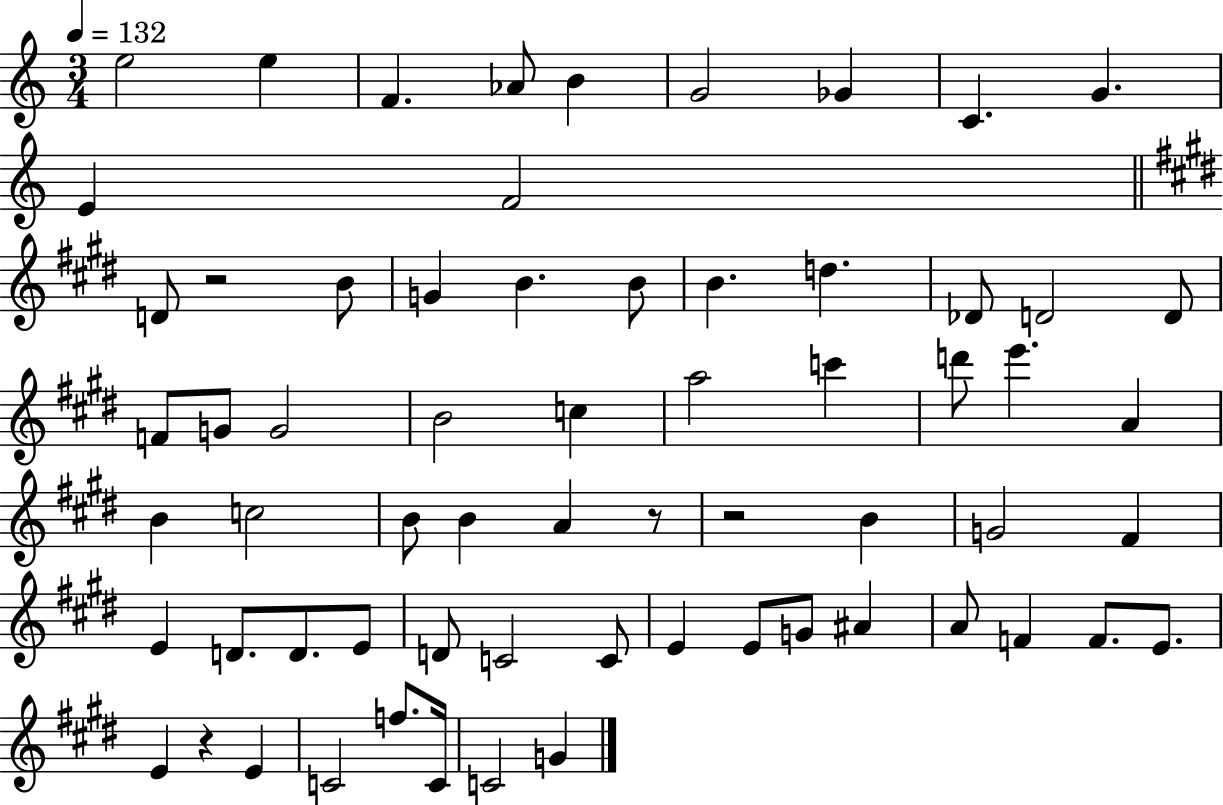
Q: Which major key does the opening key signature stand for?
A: C major